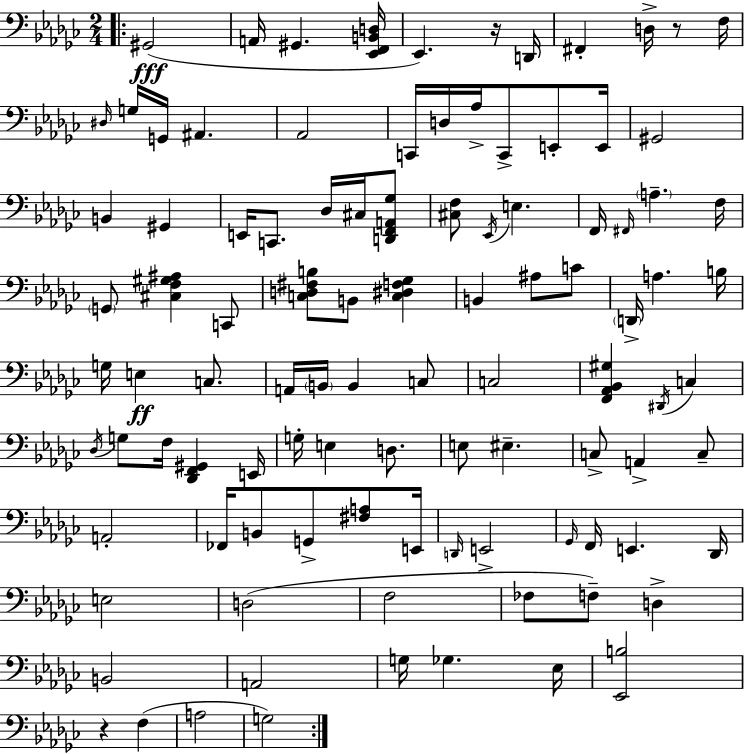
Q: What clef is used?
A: bass